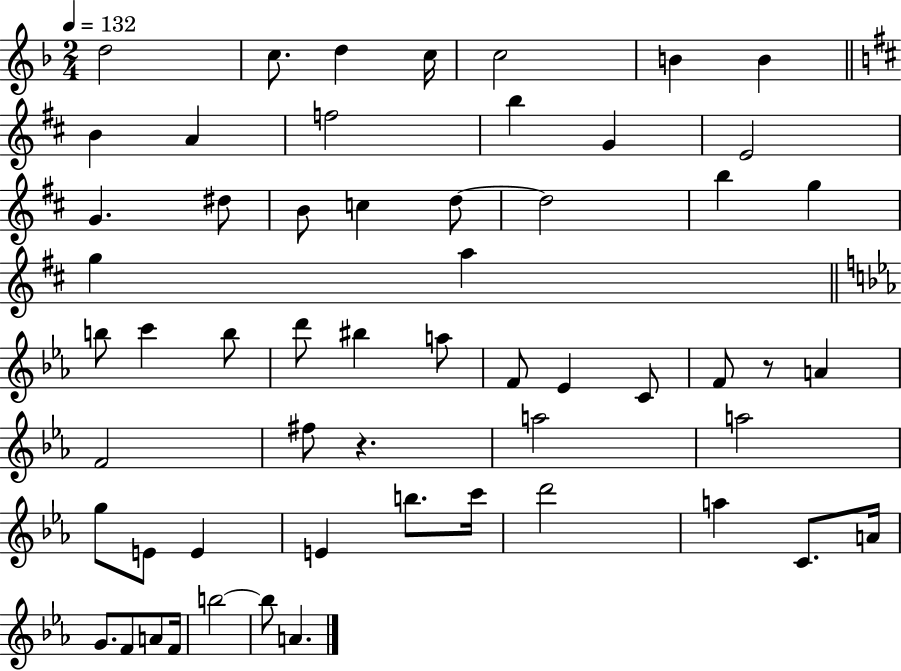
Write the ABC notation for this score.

X:1
T:
M:2/4
L:1/8
Q:1/4=132
K:F
d4 | c3/2 d2 c/2 | c4 | =B2 =B2 ||
K:Bm
B2 A2 | =f4 | b2 G2 | E4 |
G3 ^d | B =c2 d- | d4 | b2 g2 |
g2 a2 ||
K:Eb
=b c'2 =b | d' ^b2 =a | F E2 C | F z =A2 |
F4 | ^f z3 | =a4 | =a4 |
g =E =E2 | =E2 =b3/2 c'/2 | d'4 | =a2 C3/2 =A/2 |
G3/2 F =A F/2 | =b4- | =b =A3 |]